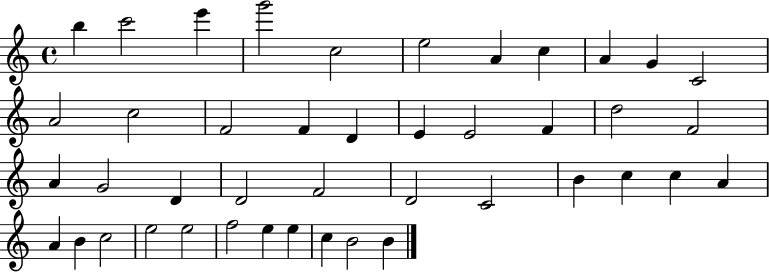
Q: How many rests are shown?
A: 0